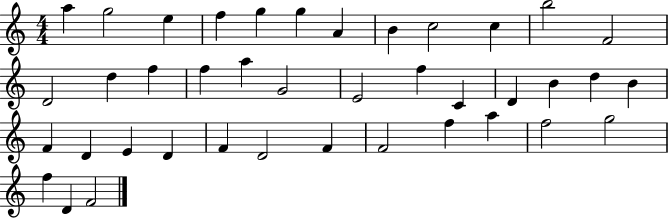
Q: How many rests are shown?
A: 0